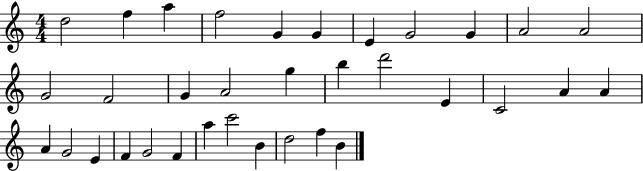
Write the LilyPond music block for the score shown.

{
  \clef treble
  \numericTimeSignature
  \time 4/4
  \key c \major
  d''2 f''4 a''4 | f''2 g'4 g'4 | e'4 g'2 g'4 | a'2 a'2 | \break g'2 f'2 | g'4 a'2 g''4 | b''4 d'''2 e'4 | c'2 a'4 a'4 | \break a'4 g'2 e'4 | f'4 g'2 f'4 | a''4 c'''2 b'4 | d''2 f''4 b'4 | \break \bar "|."
}